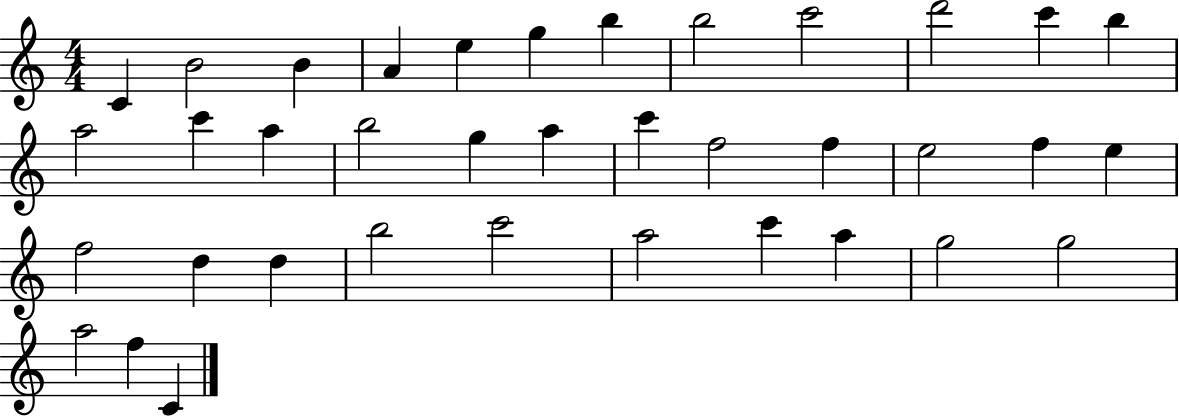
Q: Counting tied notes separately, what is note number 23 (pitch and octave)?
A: F5